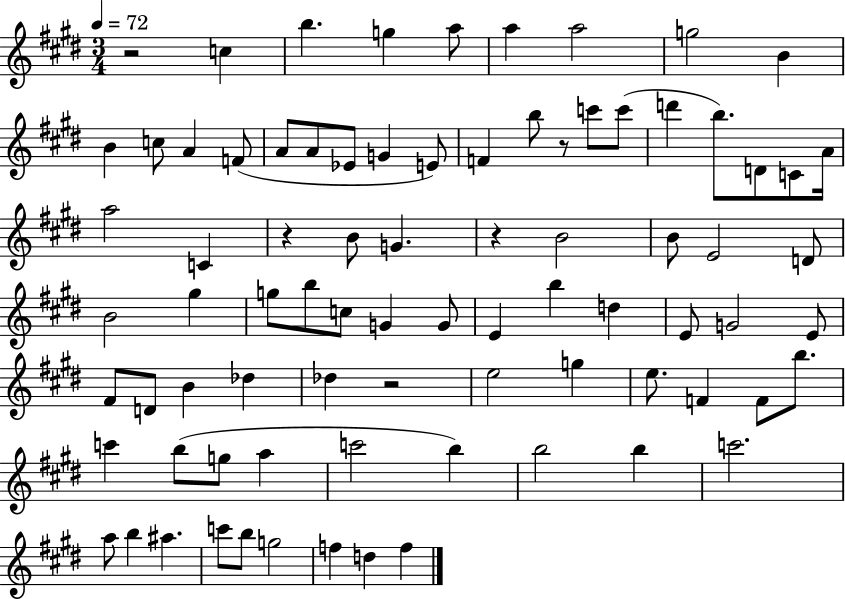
X:1
T:
M:3/4
L:1/8
Q:1/4=72
K:E
z4 =c2 | b3 =g2 a | a2 a4 | =g4 B2 |
B2 =c A2 (=F | A A _E =G2 =E) | =F2 b z =c' (=c' | =d'2 b3/2) =D =C A/2 |
a4 =C2 | z2 B =G3 | z2 B4 | B E4 =D |
B4 g2 | =g b =c =G2 =G | E2 b2 =d2 | E =G4 E |
F =D B2 _d2 | _d2 z4 | e4 =g2 | e3/2 =F2 =F b3/2 |
=c'2 (b =g a2 | =c'4 b2) | b4 b2 | =c'6 |
a b2 ^a3 | =c' b =g4 | =f2 =d2 =f2 |]